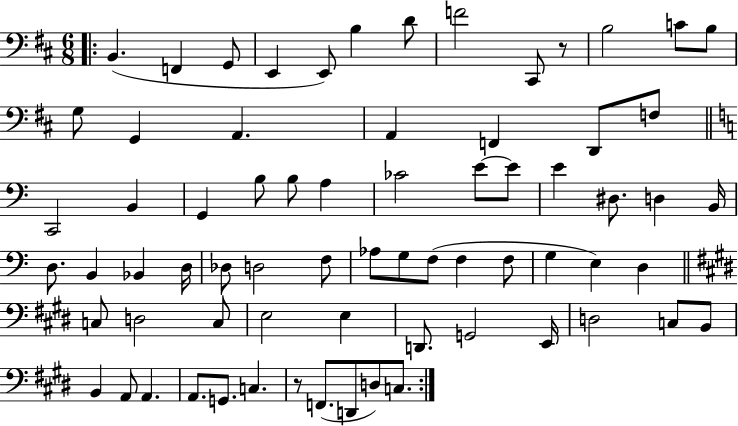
X:1
T:
M:6/8
L:1/8
K:D clef=bass
|: (B,,3 =F,,2 G,, | E,,2 E,,) B,2 D | =F4 C,, z | B,4 =C B, |
G, G,,2 A,,3 | A,,2 =F,,2 D,, =F, ||
K:Am clef=bass
C,,4 B,,2 | G,,2 B, B, A,2 | _C4 E- E | E2 ^D,3/2 =D,2 B,,/2 |
D,3/2 B,,2 _B,,2 D,/2 | _D, =D,4 F, | _A, G, (F, F,2 F, | G,2 E,2) D,2 ||
K:E clef=bass
=C, =D,4 =C, | E,4 E,2 | =D,,3/2 =G,,4 E,,/2 | =D,4 =C, B,, |
B,,2 A,, A,,3 | A,,3/2 =G,,3/2 =C,3 | z (=F,,3/2 =D,, =D,) =C,3/2 :|